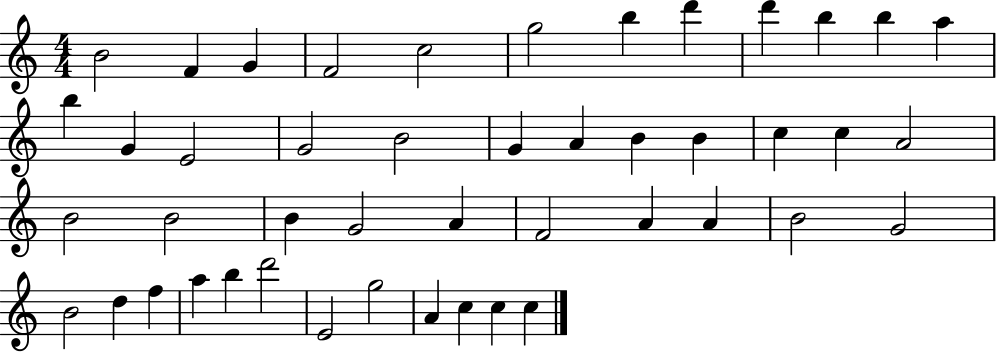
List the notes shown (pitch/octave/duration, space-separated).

B4/h F4/q G4/q F4/h C5/h G5/h B5/q D6/q D6/q B5/q B5/q A5/q B5/q G4/q E4/h G4/h B4/h G4/q A4/q B4/q B4/q C5/q C5/q A4/h B4/h B4/h B4/q G4/h A4/q F4/h A4/q A4/q B4/h G4/h B4/h D5/q F5/q A5/q B5/q D6/h E4/h G5/h A4/q C5/q C5/q C5/q